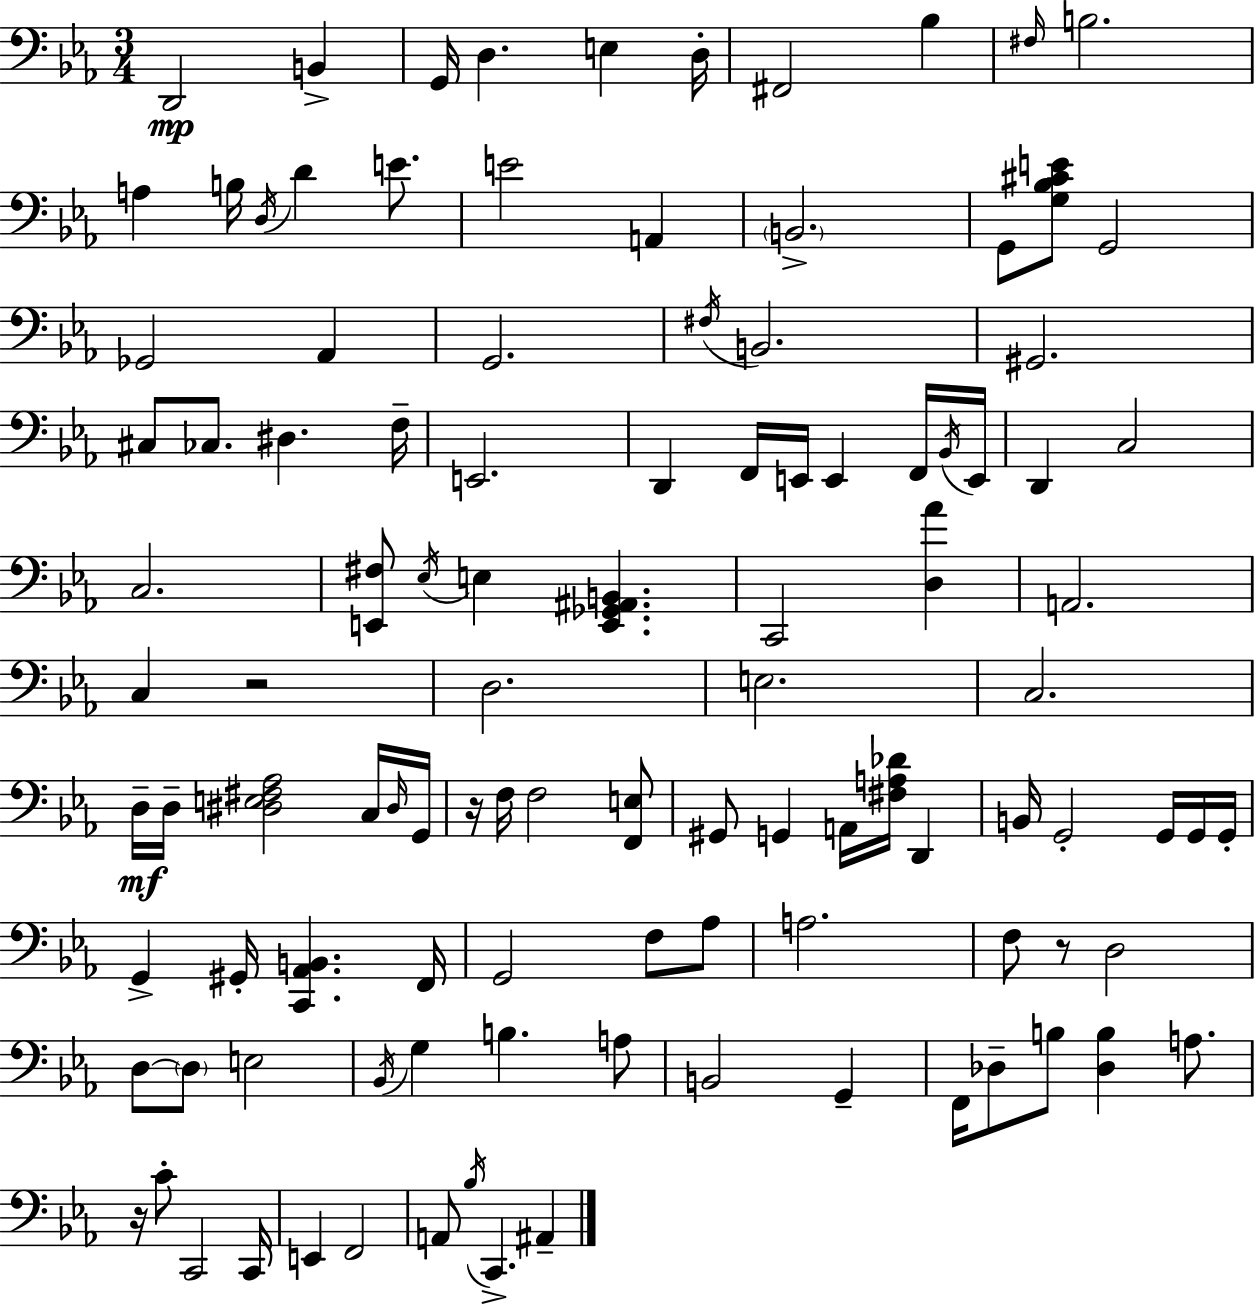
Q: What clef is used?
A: bass